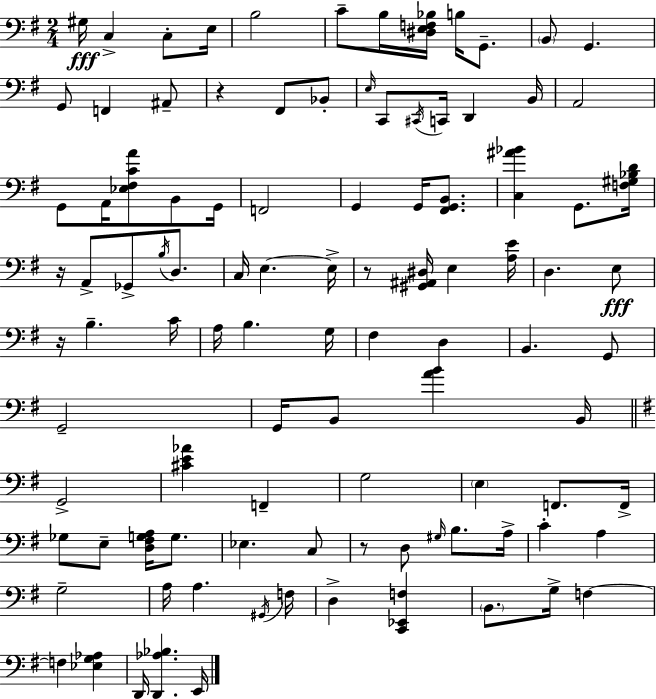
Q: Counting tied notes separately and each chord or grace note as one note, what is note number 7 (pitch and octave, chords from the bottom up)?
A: B3